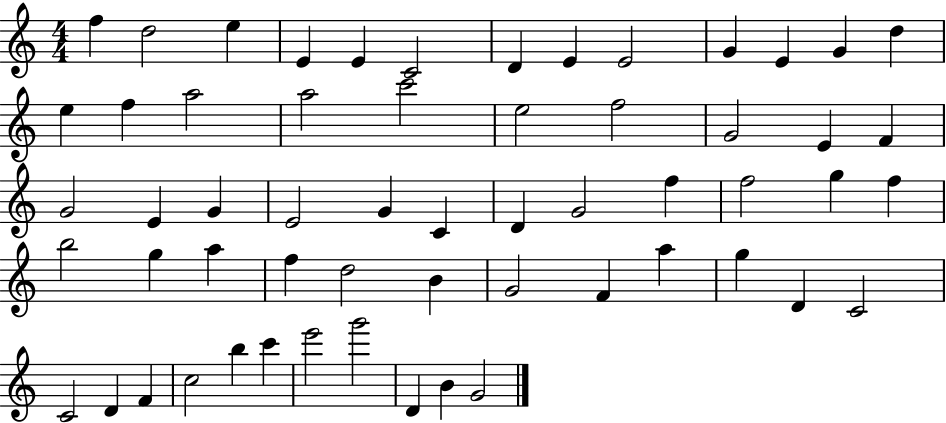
F5/q D5/h E5/q E4/q E4/q C4/h D4/q E4/q E4/h G4/q E4/q G4/q D5/q E5/q F5/q A5/h A5/h C6/h E5/h F5/h G4/h E4/q F4/q G4/h E4/q G4/q E4/h G4/q C4/q D4/q G4/h F5/q F5/h G5/q F5/q B5/h G5/q A5/q F5/q D5/h B4/q G4/h F4/q A5/q G5/q D4/q C4/h C4/h D4/q F4/q C5/h B5/q C6/q E6/h G6/h D4/q B4/q G4/h